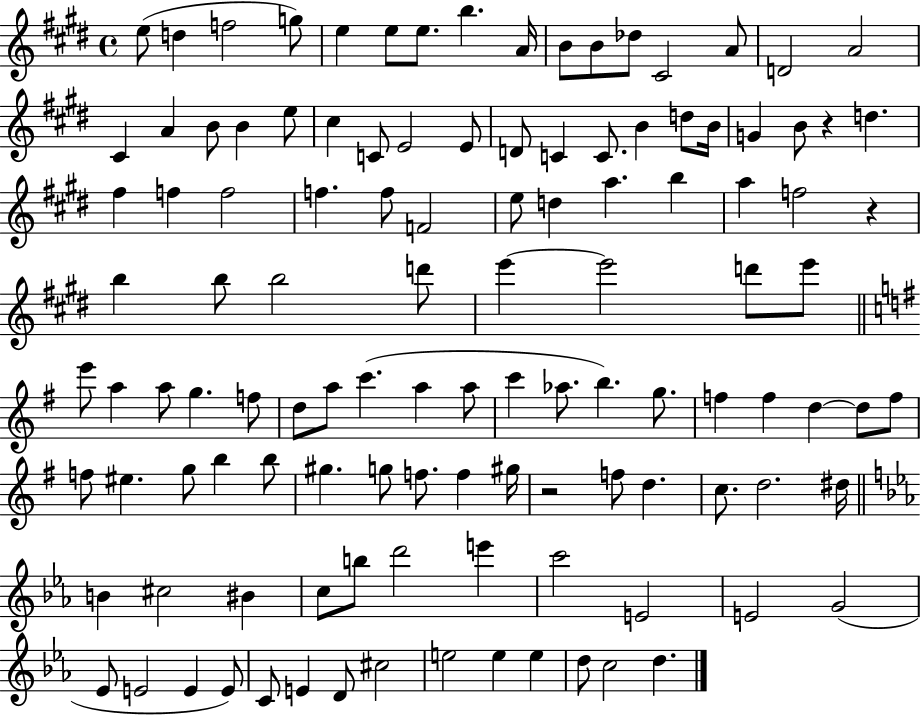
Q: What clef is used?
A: treble